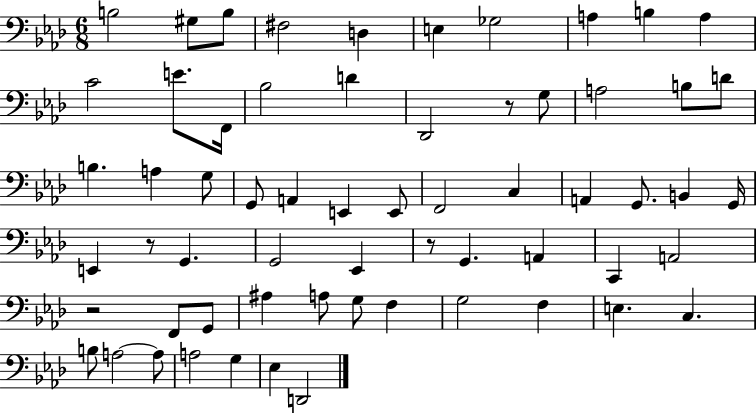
X:1
T:
M:6/8
L:1/8
K:Ab clef=bass
=B,4 ^G, =B, | ^F,4 =D,2 | =E,2 _G,4 | =A,2 =B,2 =A,2 |
C4 =E3/2 F,,/2 | B,4 =D2 | D,,4 z G, | =A,4 =B, =D |
=B,3 =A,2 G, | G,, =A,,2 =E,,2 =E,, | F,,4 C,2 | =A,,2 G,,3/2 =B,,2 G,,/2 |
=E,,2 z G,,3 | G,,4 E,,2 | z G,,3 =A,,2 | C,,2 =A,,4 |
z4 F,, G,, | ^A,2 =A, G, F,2 | G,4 F,2 | =E,3 C,3 |
=B, =A,4- =A, | =A,4 G,2 | E,2 =D,,4 |]